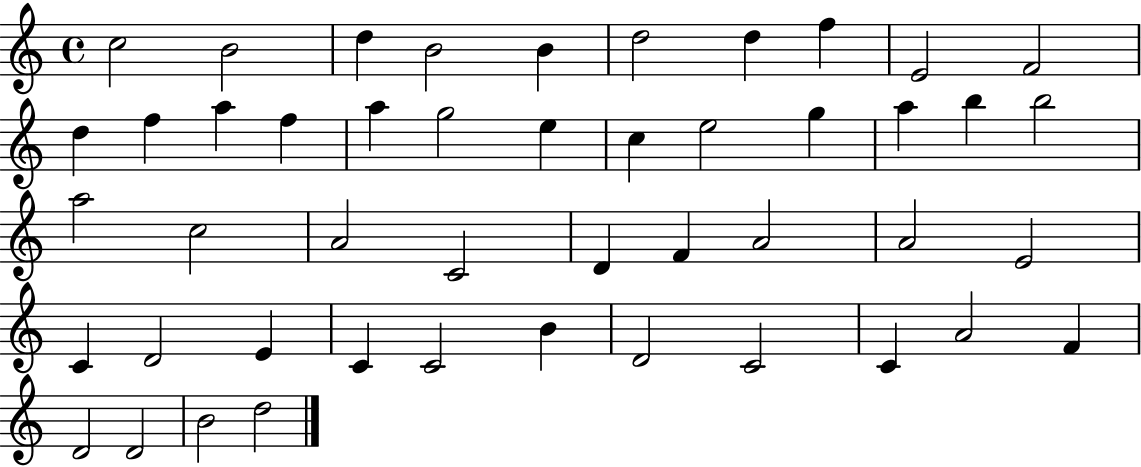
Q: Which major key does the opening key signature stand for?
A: C major